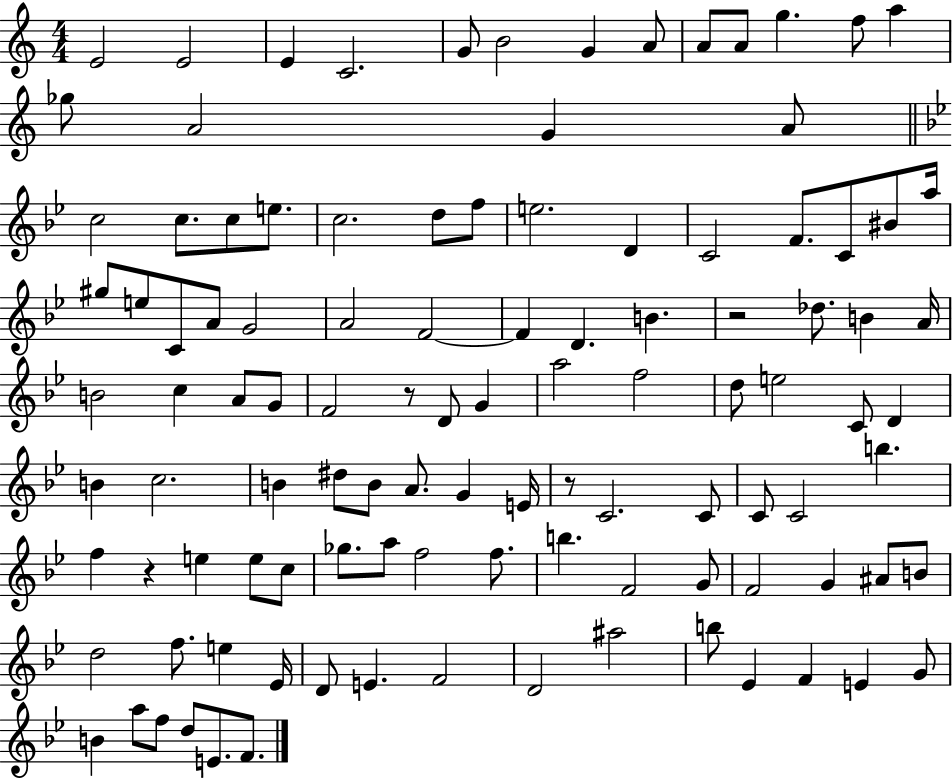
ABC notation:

X:1
T:
M:4/4
L:1/8
K:C
E4 E4 | E2 C6 | G B4 G2 A | A A g3 f a2 |
_g A4 =G2 A ||
K:Gm
c4 c3/2 c =e3/2 | c6 d f | =e6 D2 | C4 F3/2 C ^B a/2 |
^g =e C A =G4 | A4 F4- | F2 D3 =B3 | z4 _d3/2 =B2 A/2 |
=B4 c2 A G | F4 z D G2 | a4 f4 | d =e4 C D2 |
=B2 c6 | =B2 ^d =B A3/2 G2 =E/2 | z C6 C | C C4 =b3 |
f2 z2 =e2 =e c | _g3/2 a f4 f3/2 | =b3 F4 G | F4 G2 ^A =B |
d4 f3/2 =e2 _E/2 | D =E3 F4 | D4 ^a4 | =b E2 F2 =E2 G |
=B2 a f d =E3/2 F3/2 |]